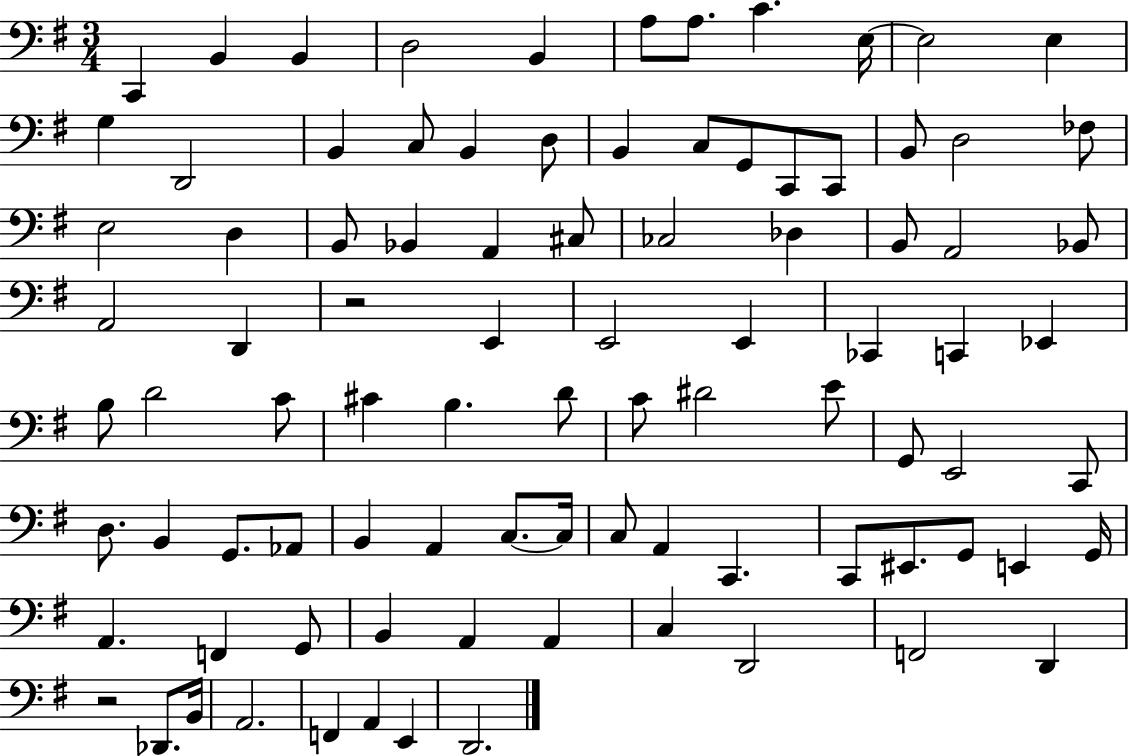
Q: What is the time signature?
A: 3/4